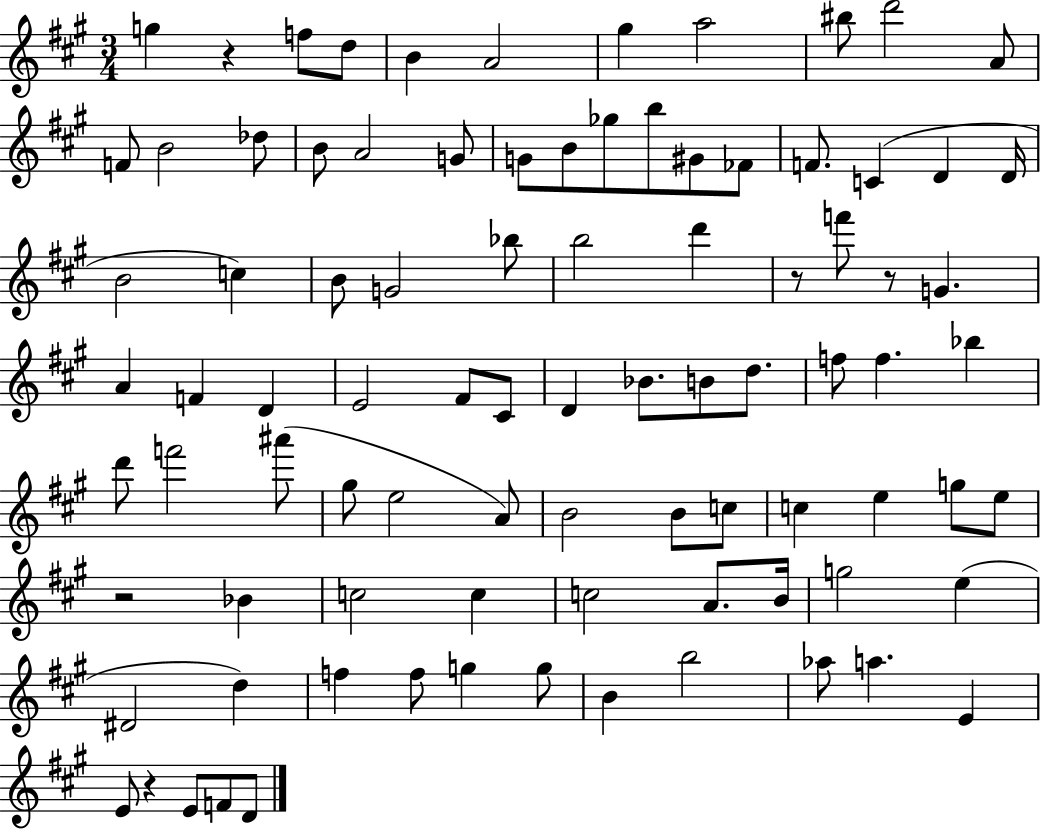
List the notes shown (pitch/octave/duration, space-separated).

G5/q R/q F5/e D5/e B4/q A4/h G#5/q A5/h B#5/e D6/h A4/e F4/e B4/h Db5/e B4/e A4/h G4/e G4/e B4/e Gb5/e B5/e G#4/e Fb4/e F4/e. C4/q D4/q D4/s B4/h C5/q B4/e G4/h Bb5/e B5/h D6/q R/e F6/e R/e G4/q. A4/q F4/q D4/q E4/h F#4/e C#4/e D4/q Bb4/e. B4/e D5/e. F5/e F5/q. Bb5/q D6/e F6/h A#6/e G#5/e E5/h A4/e B4/h B4/e C5/e C5/q E5/q G5/e E5/e R/h Bb4/q C5/h C5/q C5/h A4/e. B4/s G5/h E5/q D#4/h D5/q F5/q F5/e G5/q G5/e B4/q B5/h Ab5/e A5/q. E4/q E4/e R/q E4/e F4/e D4/e